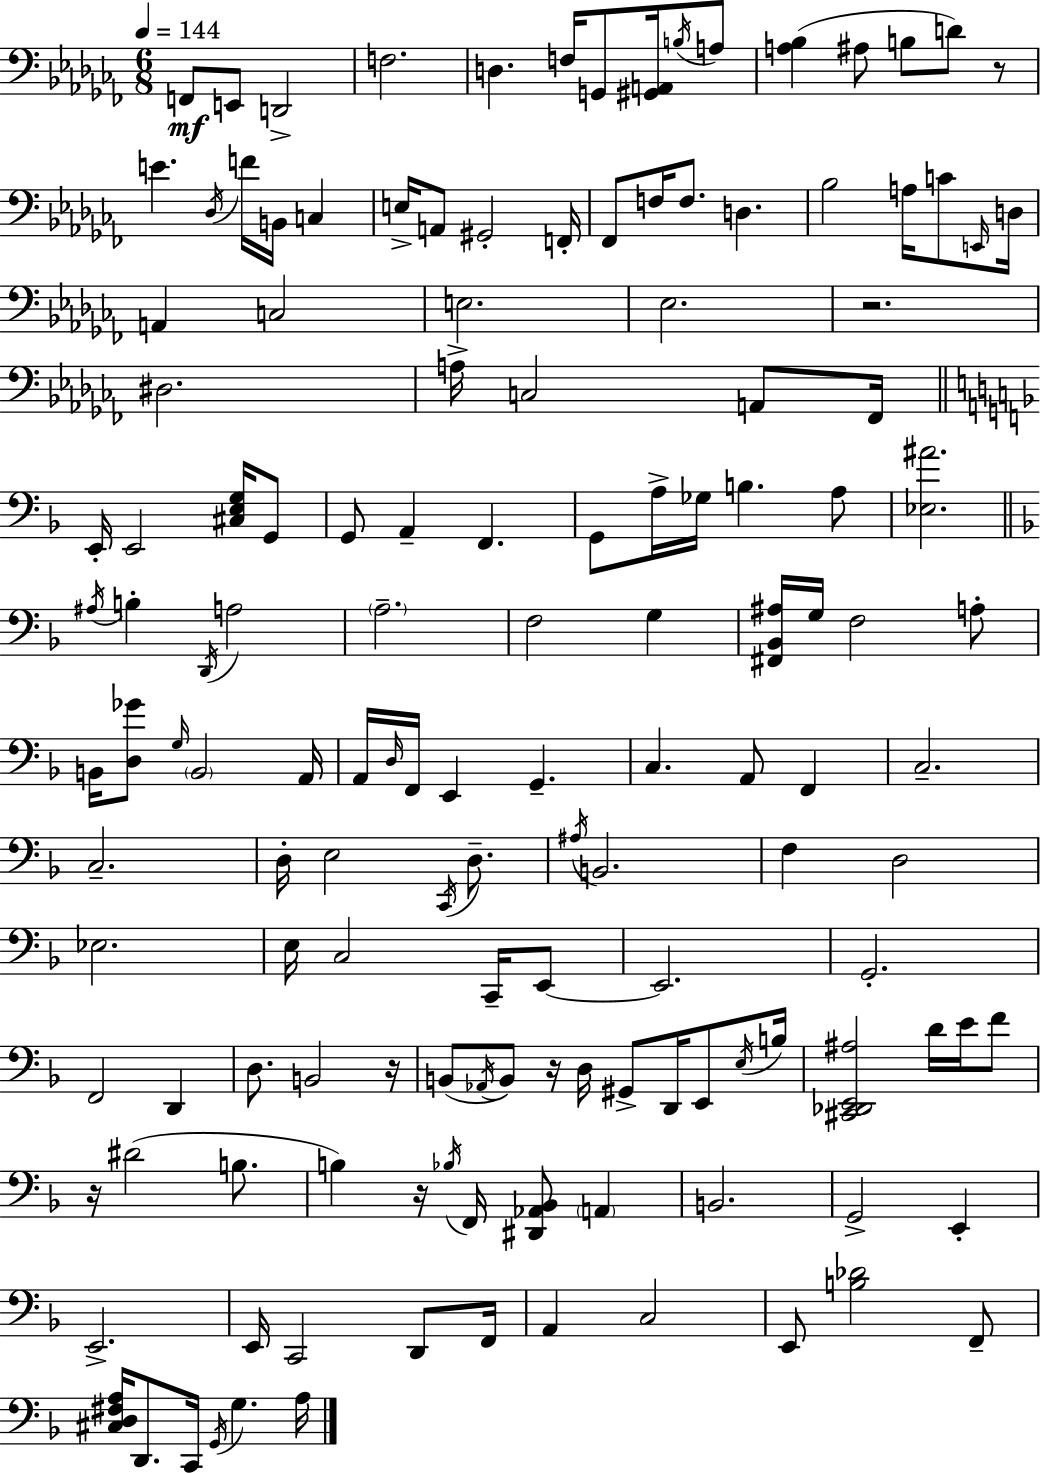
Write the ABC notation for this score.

X:1
T:
M:6/8
L:1/8
Q:1/4=144
K:Abm clef=bass
!mf!=F,, =E,, !accent!=D,,4 | =F,6 | =D,3 =F,/2 =G,, [^G,,=A,,]/2 {/=B,/2} =A, | ([=A,B,]2 ^A, =B, =D) z |
=E3 {/D,/2} =F/2 =B,,/2 =C,2 | !accent!=E,/2 =A,, .^G,,4 .=F,,/2 | F,, =F,/2 =F,3/2 =D,3 | B,4 =A,/2 =C {=E,,/2} =D,/2 |
=A,,2 =C,4 | =E,6 | E,6 | z6 |
^D,6 | !accent!=A,/2 =C,4 =A,, F,,/2 ||
K:F clef=bass
.E,,/2 E,,4 [^C,E,G,]/2 G,, | G,, !tenuto!A,,2 F,,3 | G,, !accent!A,/2 _G,/2 =B,3 A, | [_E,^A]6 ||
K:Dm clef=bass
{/^A,/2} .=B,2 {/D,,/2} =A,4 | !tenuto!A,6 | F,4 G,2 | [^F,,B,,^A,]/2 G,/2 =F,4 .=A, |
=B,,/2 [D,_G] {=G,/2} =B,,4 A,,/2 | A,,/2 {D,/2} F,,/2 E,,2 !tenuto!G,,3 | C,3 A,, F,,2 | !tenuto!C,6 |
!tenuto!C,6 | .D,/2 E,4 {/C,,/2} !tenuto!D,3/2 | {/^A,/2} =B,,6 | F,2 D,4 |
_E,6 | E,/2 C,4 !tenuto!C,,/2 E,,- | E,,6 | .G,,6 |
F,,4 D,,2 | D,3/2 =B,,4 z/2 | (=B,, {/_A,,/2} =B,,) z/2 D,/2 !accent!^G,, D,,/2 E,, {/E,/2} =B,/2 | [^C,,_D,,E,,^A,]4 =D/2 E/2 F |
z/2 (^D4 =B,3/2 | =B,2) z/2 {/_B,/2} F,,/2 [^D,,_A,,_B,,] =A,,2 | =B,,6 | !accent!G,,4 .E,,2 |
!accent!E,,6 | E,,/2 C,,4 D,, F,,/2 | A,,2 C,4 | E,, [=B,_D]4 !tenuto!F,, |
[^C,D,^F,A,]/2 D,,3/2 =C,,/2 {/G,,/2} G,3 A,/2 |]